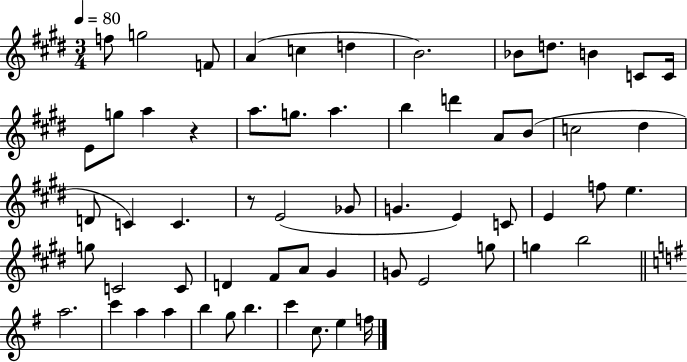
{
  \clef treble
  \numericTimeSignature
  \time 3/4
  \key e \major
  \tempo 4 = 80
  f''8 g''2 f'8 | a'4( c''4 d''4 | b'2.) | bes'8 d''8. b'4 c'8 c'16 | \break e'8 g''8 a''4 r4 | a''8. g''8. a''4. | b''4 d'''4 a'8 b'8( | c''2 dis''4 | \break d'8 c'4) c'4. | r8 e'2( ges'8 | g'4. e'4) c'8 | e'4 f''8 e''4. | \break g''8 c'2 c'8 | d'4 fis'8 a'8 gis'4 | g'8 e'2 g''8 | g''4 b''2 | \break \bar "||" \break \key g \major a''2. | c'''4 a''4 a''4 | b''4 g''8 b''4. | c'''4 c''8. e''4 f''16 | \break \bar "|."
}